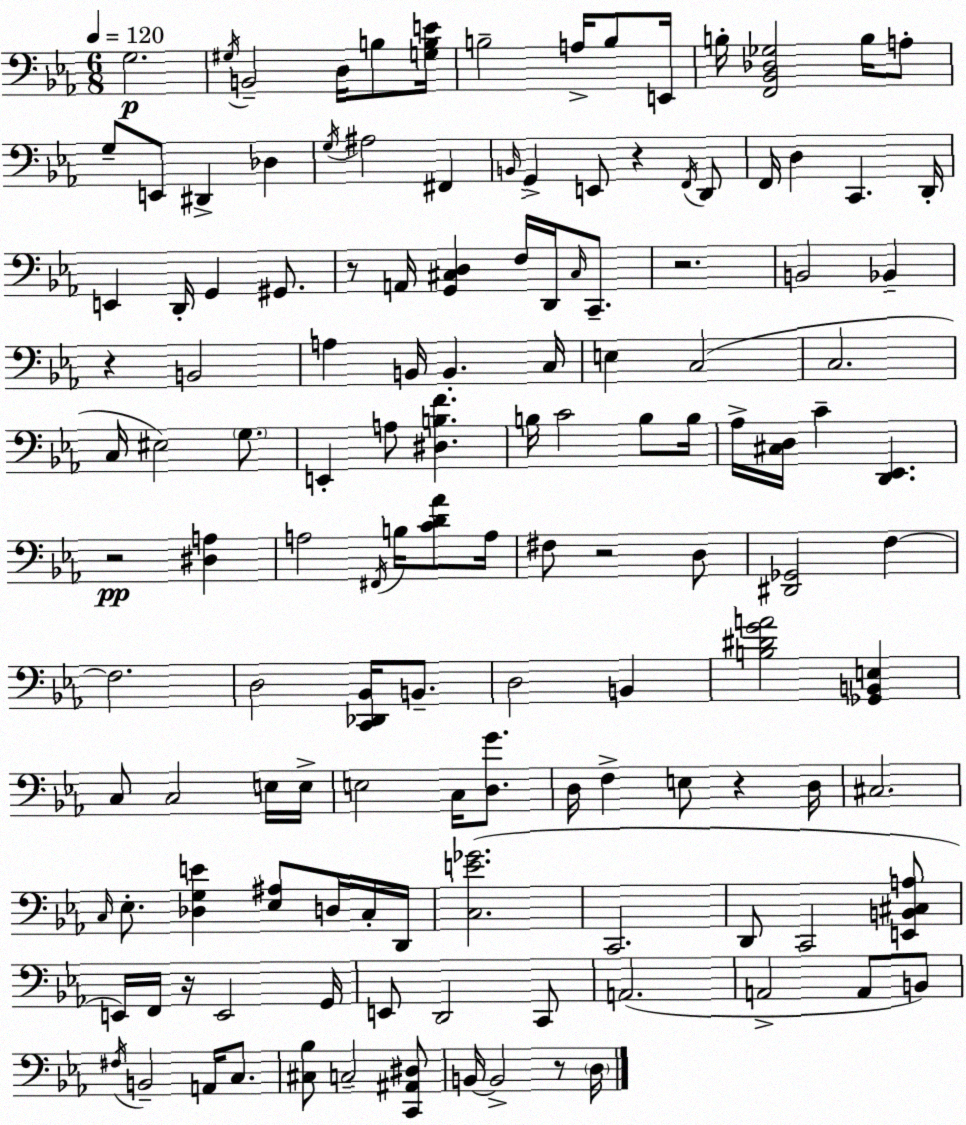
X:1
T:
M:6/8
L:1/8
Q:1/4=120
K:Eb clef=bass
!p!G,6 | {/^G,/2} !tenuto!=B,,4 D,/2 =B, [=G,=B,=E]/2 | !tenuto!=B,4 !accent!=A,/2 =B, =E,,/2 | .=B,/2 [F,,_B,,_D,_G,]4 =B,/2 .=A, |
!tenuto!G, =E,, !accent!^D,,2 _D,2 | {/G,/2} ^A,4 ^F,,2 | {=B,,/2} !accent!G,,2 =E,, z2 {/F,,/2} D,, | F,,/2 D,2 C,,3 .D,,/2 |
=E,,2 .D,,/2 G,,2 ^G,,3/2 | z =A,,/2 [G,,^C,D,]2 F,/2 D,,/2 {^C,/2} !tenuto!=C,,3/2 | z6 | =B,,4 !tenuto!_B,,2 |
z2 =B,,4 | =A,2 =B,,/2 .=B,,3 C,/2 | =E,2 (C,4 | C,6 |
C,/2 ^E,4) G,3/2 | .=E,,2 =A, [^D,=B,F]3 | =B,/2 C4 =B, =B,/2 | !accent!A,/2 [^C,D,]/2 !tenuto!=C2 [D,,E,,]3 |
!pp!z4 [^D,=A,]2 | =A,4 {/^F,,/2} =B,/2 [CD_A] =A,/2 | ^F, z4 D, | [^D,,_G,,]4 F,2- |
F,6 | D,4 [C,,_D,,B,,]/2 !tenuto!=B,,3/2 | D,4 =B,,2 | [=B,^DG=A]4 [_G,,=B,,=E,]2 |
C, C,4 =E,/2 !accent!=E,/2 | =E,4 C,/2 [D,G]3/2 | D,/2 !accent!F,2 =E, z2 D,/2 | ^C,6 |
{C,/2} .E,3/2 [_D,G,=E]2 [_E,^A,] =D,/2 .C,/2 =D,,/2 | ([C,=E_G]6 | C,,6 | D,, C,,4 [=E,,=B,,^C,=A,] |
=E,,/2) F,,/2 z/2 =E,,4 G,,/2 | =E,, D,,4 C,, | (=A,,6 | !accent!=A,,4 =A,, =B,,) |
{/^F,/2} !tenuto!=B,,4 =A,,/2 C,3/2 | [^C,B,] !tenuto!=C,4 [=C,,^A,,^D,] | =B,,/2- !accent!=B,,4 z D,/2 |]